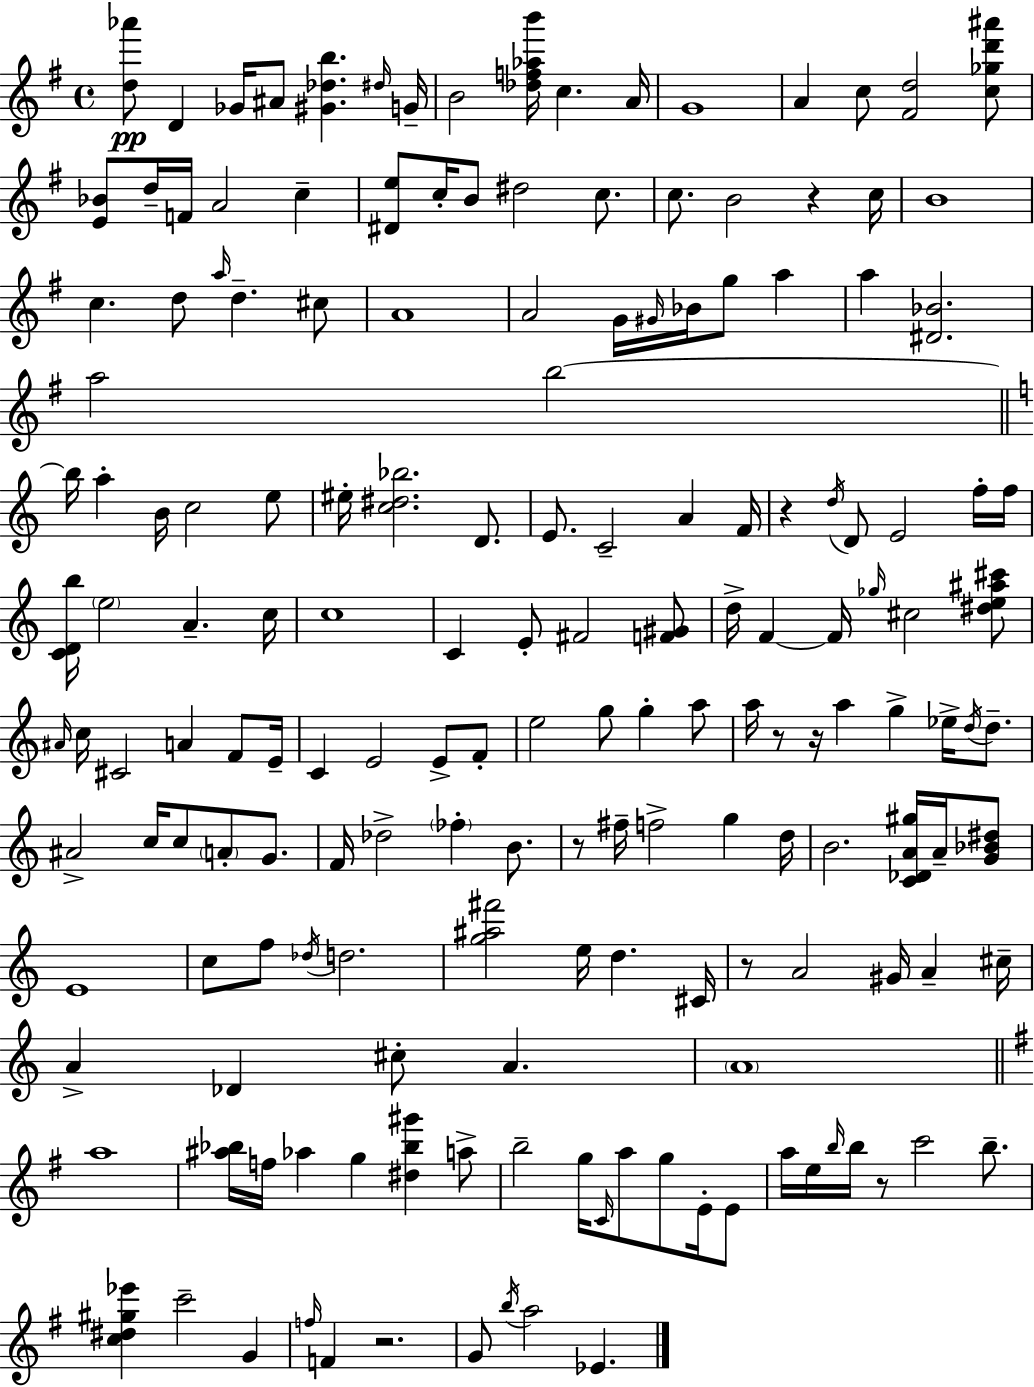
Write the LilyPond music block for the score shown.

{
  \clef treble
  \time 4/4
  \defaultTimeSignature
  \key g \major
  <d'' aes'''>8\pp d'4 ges'16 ais'8 <gis' des'' b''>4. \grace { dis''16 } g'16-- | b'2 <des'' f'' aes'' b'''>16 c''4. a'16 | g'1 | a'4 c''8 <fis' d''>2 <c'' ges'' d''' ais'''>8 | \break <e' bes'>8 d''16-- f'16 a'2 c''4-- | <dis' e''>8 c''16-. b'8 dis''2 c''8. | c''8. b'2 r4 c''16 | b'1 | \break c''4. d''8 \grace { a''16 } d''4.-- cis''8 | a'1 | a'2 g'16 \grace { gis'16 } bes'16 g''8 a''4 | a''4 <dis' bes'>2. | \break a''2 b''2~ | \bar "||" \break \key a \minor b''16 a''4-. b'16 c''2 e''8 | eis''16-. <c'' dis'' bes''>2. d'8. | e'8. c'2-- a'4 f'16 | r4 \acciaccatura { d''16 } d'8 e'2 f''16-. f''16 | \break <c' d' b''>16 \parenthesize e''2 a'4.-- c''16 | c''1 | c'4 e'8-. fis'2 <f' gis'>8 | d''16-> f'4~ f'16 \grace { ges''16 } cis''2 <dis'' e'' ais'' cis'''>8 | \break \grace { ais'16 } c''16 cis'2 a'4 f'8 e'16-- | c'4 e'2 e'8-> f'8-. | e''2 g''8 g''4-. a''8 | a''16 r8 r16 a''4 g''4-> ees''16-> \acciaccatura { d''16 } d''8.-- | \break ais'2-> c''16 c''8 \parenthesize a'8-. g'8. | f'16 des''2-> \parenthesize fes''4-. b'8. | r8 fis''16-- f''2-> g''4 d''16 | b'2. <c' des' a' gis''>16 a'16-- <g' bes' dis''>8 | \break e'1 | c''8 f''8 \acciaccatura { des''16 } d''2. | <g'' ais'' fis'''>2 e''16 d''4. cis'16 | r8 a'2 gis'16 a'4-- cis''16-- | \break a'4-> des'4 cis''8-. a'4. | \parenthesize a'1 | \bar "||" \break \key g \major a''1 | <ais'' bes''>16 f''16 aes''4 g''4 <dis'' bes'' gis'''>4 a''8-> | b''2-- g''16 \grace { c'16 } a''8 g''8 e'16-. e'8 | a''16 e''16 \grace { b''16 } b''16 r8 c'''2 b''8.-- | \break <c'' dis'' gis'' ees'''>4 c'''2-- g'4 | \grace { f''16 } f'4 r2. | g'8 \acciaccatura { b''16 } a''2 ees'4. | \bar "|."
}